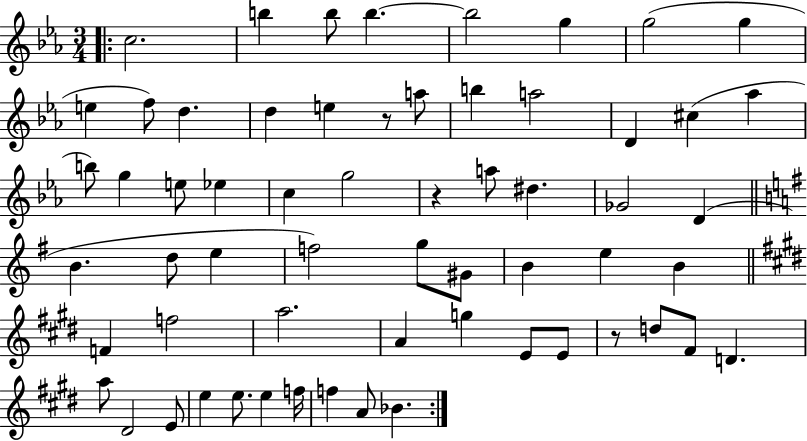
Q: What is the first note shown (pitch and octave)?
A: C5